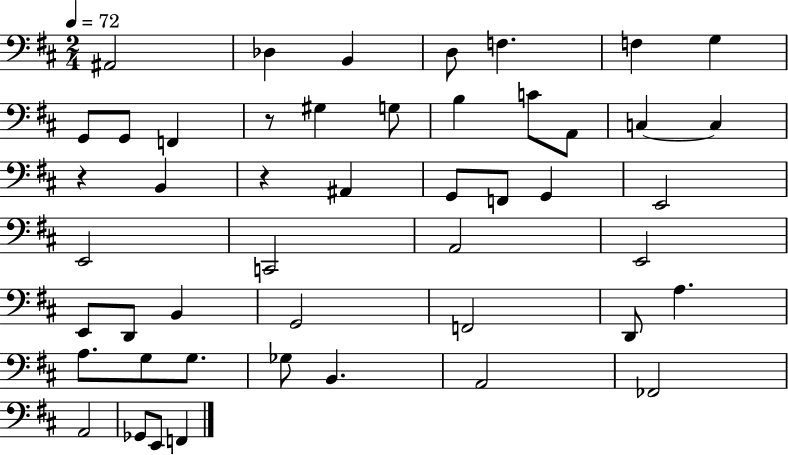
A#2/h Db3/q B2/q D3/e F3/q. F3/q G3/q G2/e G2/e F2/q R/e G#3/q G3/e B3/q C4/e A2/e C3/q C3/q R/q B2/q R/q A#2/q G2/e F2/e G2/q E2/h E2/h C2/h A2/h E2/h E2/e D2/e B2/q G2/h F2/h D2/e A3/q. A3/e. G3/e G3/e. Gb3/e B2/q. A2/h Fb2/h A2/h Gb2/e E2/e F2/q